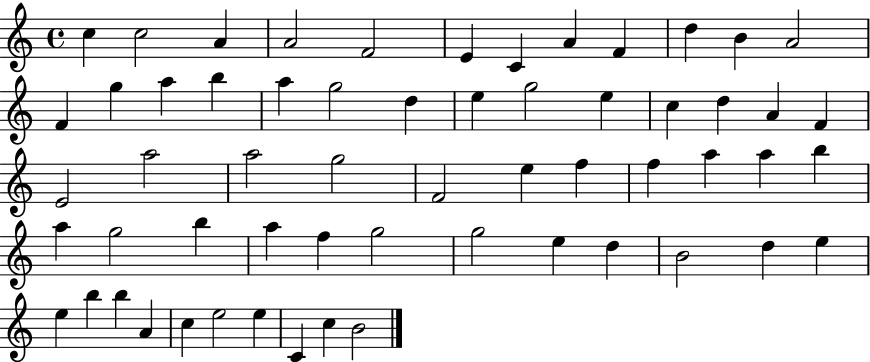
C5/q C5/h A4/q A4/h F4/h E4/q C4/q A4/q F4/q D5/q B4/q A4/h F4/q G5/q A5/q B5/q A5/q G5/h D5/q E5/q G5/h E5/q C5/q D5/q A4/q F4/q E4/h A5/h A5/h G5/h F4/h E5/q F5/q F5/q A5/q A5/q B5/q A5/q G5/h B5/q A5/q F5/q G5/h G5/h E5/q D5/q B4/h D5/q E5/q E5/q B5/q B5/q A4/q C5/q E5/h E5/q C4/q C5/q B4/h